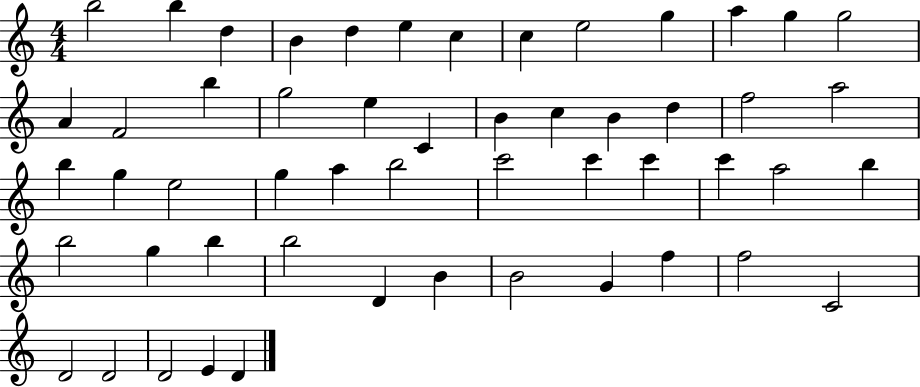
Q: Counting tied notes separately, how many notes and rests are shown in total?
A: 53